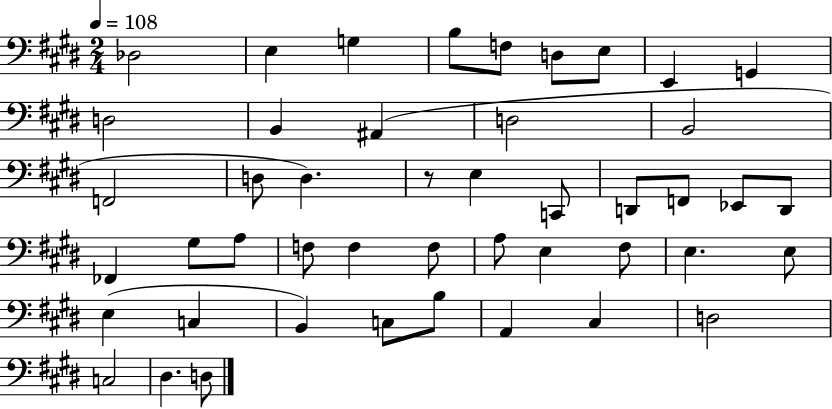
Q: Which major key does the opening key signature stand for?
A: E major